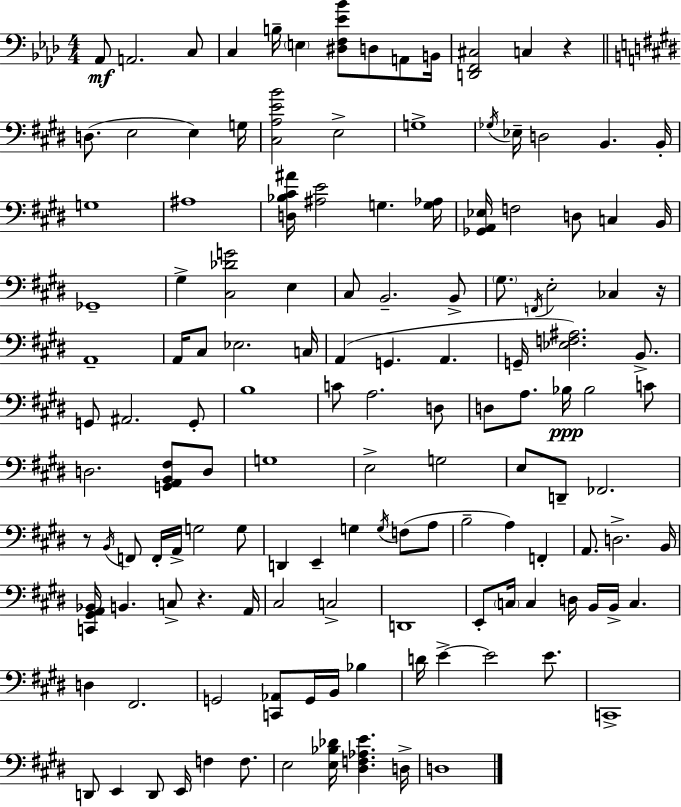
X:1
T:
M:4/4
L:1/8
K:Fm clef=bass
!mf!A,, =A,,6 C, | C,2 !tenuto!=B,/2 =E,2 [^D,F,_E_B] =D, =A,, =B,,/2 | [=D,,F,,^C,]4 =C,2 z2 ||
K:E clef=bass
(=D,3/2 E,4 E,2) =G,/2 | [C,A,EB]4 !accent!E,4 | !accent!=G,8 | {/_G,/2} !tenuto!_E,/2 =D,4 B,,3 .B,,/2 |
=G,8 | ^A,8 | [=D,_B,C^A]/2 [^A,E]4 =G,3 [=G,_A,]/2 | [_G,,A,,_E,]/2 =F,4 =D, =C,2 B,,/2 |
!tenuto!_G,,8 | !accent!G,2 [C,_D=G]4 E,2 | C, !tenuto!B,,6 !accent!B,, | G,3/2 {/=F,,/2} .E,4 _C,2 z/2 |
!tenuto!A,,8 | A,,/2 C, _E,6 =C,/2 | (A,,2 =G,,3 A,,3 | !tenuto!=G,,/2 [_E,=F,^A,]6) !accent!B,,3/2 |
=G,, ^A,,6 .=G,, | B,8 | =C A,6 =D, | =D, A,3/2 !ppp!_B,/2 _B,4 =C |
=D,6 [=G,,A,,B,,F,] =D, | =G,8 | !accent!E,4 =G,4 | E, !tenuto!=D,, _F,,6 |
z {/B,,/2} =F,, .=F,,/2 !accent!A,,/2 =G,4 =G, | =D,,2 !tenuto!E,,2 =G,2 {/=G,/2} (=F, A, | !tenuto!B,4 A,2) .=F,,2 | A,,3/2 !accent!=D,6 B,,/2 |
[=C,,G,,A,,_B,,]/2 =B,,3 !accent!=C, z3 A,,/2 | C,4 !accent!=C,4 | =D,,8 | .E,, =C,/2 =C,2 =D,/2 B,,/2 !accent!B,,/2 =C,3 |
=D,2 F,,6 | =G,,4 [=C,,_A,,] =G,,/2 B,,/2 _B,2 | =D/2 !accent!E2- E4 E3/2 | !accent!=C,,8 |
=D,, E,,2 =D,, E,,/2 =F,2 =F,3/2 | E,4 [E,_B,_D]/2 [^D,=F,_A,E]3 !accent!=D,/2 | =D,8 |]